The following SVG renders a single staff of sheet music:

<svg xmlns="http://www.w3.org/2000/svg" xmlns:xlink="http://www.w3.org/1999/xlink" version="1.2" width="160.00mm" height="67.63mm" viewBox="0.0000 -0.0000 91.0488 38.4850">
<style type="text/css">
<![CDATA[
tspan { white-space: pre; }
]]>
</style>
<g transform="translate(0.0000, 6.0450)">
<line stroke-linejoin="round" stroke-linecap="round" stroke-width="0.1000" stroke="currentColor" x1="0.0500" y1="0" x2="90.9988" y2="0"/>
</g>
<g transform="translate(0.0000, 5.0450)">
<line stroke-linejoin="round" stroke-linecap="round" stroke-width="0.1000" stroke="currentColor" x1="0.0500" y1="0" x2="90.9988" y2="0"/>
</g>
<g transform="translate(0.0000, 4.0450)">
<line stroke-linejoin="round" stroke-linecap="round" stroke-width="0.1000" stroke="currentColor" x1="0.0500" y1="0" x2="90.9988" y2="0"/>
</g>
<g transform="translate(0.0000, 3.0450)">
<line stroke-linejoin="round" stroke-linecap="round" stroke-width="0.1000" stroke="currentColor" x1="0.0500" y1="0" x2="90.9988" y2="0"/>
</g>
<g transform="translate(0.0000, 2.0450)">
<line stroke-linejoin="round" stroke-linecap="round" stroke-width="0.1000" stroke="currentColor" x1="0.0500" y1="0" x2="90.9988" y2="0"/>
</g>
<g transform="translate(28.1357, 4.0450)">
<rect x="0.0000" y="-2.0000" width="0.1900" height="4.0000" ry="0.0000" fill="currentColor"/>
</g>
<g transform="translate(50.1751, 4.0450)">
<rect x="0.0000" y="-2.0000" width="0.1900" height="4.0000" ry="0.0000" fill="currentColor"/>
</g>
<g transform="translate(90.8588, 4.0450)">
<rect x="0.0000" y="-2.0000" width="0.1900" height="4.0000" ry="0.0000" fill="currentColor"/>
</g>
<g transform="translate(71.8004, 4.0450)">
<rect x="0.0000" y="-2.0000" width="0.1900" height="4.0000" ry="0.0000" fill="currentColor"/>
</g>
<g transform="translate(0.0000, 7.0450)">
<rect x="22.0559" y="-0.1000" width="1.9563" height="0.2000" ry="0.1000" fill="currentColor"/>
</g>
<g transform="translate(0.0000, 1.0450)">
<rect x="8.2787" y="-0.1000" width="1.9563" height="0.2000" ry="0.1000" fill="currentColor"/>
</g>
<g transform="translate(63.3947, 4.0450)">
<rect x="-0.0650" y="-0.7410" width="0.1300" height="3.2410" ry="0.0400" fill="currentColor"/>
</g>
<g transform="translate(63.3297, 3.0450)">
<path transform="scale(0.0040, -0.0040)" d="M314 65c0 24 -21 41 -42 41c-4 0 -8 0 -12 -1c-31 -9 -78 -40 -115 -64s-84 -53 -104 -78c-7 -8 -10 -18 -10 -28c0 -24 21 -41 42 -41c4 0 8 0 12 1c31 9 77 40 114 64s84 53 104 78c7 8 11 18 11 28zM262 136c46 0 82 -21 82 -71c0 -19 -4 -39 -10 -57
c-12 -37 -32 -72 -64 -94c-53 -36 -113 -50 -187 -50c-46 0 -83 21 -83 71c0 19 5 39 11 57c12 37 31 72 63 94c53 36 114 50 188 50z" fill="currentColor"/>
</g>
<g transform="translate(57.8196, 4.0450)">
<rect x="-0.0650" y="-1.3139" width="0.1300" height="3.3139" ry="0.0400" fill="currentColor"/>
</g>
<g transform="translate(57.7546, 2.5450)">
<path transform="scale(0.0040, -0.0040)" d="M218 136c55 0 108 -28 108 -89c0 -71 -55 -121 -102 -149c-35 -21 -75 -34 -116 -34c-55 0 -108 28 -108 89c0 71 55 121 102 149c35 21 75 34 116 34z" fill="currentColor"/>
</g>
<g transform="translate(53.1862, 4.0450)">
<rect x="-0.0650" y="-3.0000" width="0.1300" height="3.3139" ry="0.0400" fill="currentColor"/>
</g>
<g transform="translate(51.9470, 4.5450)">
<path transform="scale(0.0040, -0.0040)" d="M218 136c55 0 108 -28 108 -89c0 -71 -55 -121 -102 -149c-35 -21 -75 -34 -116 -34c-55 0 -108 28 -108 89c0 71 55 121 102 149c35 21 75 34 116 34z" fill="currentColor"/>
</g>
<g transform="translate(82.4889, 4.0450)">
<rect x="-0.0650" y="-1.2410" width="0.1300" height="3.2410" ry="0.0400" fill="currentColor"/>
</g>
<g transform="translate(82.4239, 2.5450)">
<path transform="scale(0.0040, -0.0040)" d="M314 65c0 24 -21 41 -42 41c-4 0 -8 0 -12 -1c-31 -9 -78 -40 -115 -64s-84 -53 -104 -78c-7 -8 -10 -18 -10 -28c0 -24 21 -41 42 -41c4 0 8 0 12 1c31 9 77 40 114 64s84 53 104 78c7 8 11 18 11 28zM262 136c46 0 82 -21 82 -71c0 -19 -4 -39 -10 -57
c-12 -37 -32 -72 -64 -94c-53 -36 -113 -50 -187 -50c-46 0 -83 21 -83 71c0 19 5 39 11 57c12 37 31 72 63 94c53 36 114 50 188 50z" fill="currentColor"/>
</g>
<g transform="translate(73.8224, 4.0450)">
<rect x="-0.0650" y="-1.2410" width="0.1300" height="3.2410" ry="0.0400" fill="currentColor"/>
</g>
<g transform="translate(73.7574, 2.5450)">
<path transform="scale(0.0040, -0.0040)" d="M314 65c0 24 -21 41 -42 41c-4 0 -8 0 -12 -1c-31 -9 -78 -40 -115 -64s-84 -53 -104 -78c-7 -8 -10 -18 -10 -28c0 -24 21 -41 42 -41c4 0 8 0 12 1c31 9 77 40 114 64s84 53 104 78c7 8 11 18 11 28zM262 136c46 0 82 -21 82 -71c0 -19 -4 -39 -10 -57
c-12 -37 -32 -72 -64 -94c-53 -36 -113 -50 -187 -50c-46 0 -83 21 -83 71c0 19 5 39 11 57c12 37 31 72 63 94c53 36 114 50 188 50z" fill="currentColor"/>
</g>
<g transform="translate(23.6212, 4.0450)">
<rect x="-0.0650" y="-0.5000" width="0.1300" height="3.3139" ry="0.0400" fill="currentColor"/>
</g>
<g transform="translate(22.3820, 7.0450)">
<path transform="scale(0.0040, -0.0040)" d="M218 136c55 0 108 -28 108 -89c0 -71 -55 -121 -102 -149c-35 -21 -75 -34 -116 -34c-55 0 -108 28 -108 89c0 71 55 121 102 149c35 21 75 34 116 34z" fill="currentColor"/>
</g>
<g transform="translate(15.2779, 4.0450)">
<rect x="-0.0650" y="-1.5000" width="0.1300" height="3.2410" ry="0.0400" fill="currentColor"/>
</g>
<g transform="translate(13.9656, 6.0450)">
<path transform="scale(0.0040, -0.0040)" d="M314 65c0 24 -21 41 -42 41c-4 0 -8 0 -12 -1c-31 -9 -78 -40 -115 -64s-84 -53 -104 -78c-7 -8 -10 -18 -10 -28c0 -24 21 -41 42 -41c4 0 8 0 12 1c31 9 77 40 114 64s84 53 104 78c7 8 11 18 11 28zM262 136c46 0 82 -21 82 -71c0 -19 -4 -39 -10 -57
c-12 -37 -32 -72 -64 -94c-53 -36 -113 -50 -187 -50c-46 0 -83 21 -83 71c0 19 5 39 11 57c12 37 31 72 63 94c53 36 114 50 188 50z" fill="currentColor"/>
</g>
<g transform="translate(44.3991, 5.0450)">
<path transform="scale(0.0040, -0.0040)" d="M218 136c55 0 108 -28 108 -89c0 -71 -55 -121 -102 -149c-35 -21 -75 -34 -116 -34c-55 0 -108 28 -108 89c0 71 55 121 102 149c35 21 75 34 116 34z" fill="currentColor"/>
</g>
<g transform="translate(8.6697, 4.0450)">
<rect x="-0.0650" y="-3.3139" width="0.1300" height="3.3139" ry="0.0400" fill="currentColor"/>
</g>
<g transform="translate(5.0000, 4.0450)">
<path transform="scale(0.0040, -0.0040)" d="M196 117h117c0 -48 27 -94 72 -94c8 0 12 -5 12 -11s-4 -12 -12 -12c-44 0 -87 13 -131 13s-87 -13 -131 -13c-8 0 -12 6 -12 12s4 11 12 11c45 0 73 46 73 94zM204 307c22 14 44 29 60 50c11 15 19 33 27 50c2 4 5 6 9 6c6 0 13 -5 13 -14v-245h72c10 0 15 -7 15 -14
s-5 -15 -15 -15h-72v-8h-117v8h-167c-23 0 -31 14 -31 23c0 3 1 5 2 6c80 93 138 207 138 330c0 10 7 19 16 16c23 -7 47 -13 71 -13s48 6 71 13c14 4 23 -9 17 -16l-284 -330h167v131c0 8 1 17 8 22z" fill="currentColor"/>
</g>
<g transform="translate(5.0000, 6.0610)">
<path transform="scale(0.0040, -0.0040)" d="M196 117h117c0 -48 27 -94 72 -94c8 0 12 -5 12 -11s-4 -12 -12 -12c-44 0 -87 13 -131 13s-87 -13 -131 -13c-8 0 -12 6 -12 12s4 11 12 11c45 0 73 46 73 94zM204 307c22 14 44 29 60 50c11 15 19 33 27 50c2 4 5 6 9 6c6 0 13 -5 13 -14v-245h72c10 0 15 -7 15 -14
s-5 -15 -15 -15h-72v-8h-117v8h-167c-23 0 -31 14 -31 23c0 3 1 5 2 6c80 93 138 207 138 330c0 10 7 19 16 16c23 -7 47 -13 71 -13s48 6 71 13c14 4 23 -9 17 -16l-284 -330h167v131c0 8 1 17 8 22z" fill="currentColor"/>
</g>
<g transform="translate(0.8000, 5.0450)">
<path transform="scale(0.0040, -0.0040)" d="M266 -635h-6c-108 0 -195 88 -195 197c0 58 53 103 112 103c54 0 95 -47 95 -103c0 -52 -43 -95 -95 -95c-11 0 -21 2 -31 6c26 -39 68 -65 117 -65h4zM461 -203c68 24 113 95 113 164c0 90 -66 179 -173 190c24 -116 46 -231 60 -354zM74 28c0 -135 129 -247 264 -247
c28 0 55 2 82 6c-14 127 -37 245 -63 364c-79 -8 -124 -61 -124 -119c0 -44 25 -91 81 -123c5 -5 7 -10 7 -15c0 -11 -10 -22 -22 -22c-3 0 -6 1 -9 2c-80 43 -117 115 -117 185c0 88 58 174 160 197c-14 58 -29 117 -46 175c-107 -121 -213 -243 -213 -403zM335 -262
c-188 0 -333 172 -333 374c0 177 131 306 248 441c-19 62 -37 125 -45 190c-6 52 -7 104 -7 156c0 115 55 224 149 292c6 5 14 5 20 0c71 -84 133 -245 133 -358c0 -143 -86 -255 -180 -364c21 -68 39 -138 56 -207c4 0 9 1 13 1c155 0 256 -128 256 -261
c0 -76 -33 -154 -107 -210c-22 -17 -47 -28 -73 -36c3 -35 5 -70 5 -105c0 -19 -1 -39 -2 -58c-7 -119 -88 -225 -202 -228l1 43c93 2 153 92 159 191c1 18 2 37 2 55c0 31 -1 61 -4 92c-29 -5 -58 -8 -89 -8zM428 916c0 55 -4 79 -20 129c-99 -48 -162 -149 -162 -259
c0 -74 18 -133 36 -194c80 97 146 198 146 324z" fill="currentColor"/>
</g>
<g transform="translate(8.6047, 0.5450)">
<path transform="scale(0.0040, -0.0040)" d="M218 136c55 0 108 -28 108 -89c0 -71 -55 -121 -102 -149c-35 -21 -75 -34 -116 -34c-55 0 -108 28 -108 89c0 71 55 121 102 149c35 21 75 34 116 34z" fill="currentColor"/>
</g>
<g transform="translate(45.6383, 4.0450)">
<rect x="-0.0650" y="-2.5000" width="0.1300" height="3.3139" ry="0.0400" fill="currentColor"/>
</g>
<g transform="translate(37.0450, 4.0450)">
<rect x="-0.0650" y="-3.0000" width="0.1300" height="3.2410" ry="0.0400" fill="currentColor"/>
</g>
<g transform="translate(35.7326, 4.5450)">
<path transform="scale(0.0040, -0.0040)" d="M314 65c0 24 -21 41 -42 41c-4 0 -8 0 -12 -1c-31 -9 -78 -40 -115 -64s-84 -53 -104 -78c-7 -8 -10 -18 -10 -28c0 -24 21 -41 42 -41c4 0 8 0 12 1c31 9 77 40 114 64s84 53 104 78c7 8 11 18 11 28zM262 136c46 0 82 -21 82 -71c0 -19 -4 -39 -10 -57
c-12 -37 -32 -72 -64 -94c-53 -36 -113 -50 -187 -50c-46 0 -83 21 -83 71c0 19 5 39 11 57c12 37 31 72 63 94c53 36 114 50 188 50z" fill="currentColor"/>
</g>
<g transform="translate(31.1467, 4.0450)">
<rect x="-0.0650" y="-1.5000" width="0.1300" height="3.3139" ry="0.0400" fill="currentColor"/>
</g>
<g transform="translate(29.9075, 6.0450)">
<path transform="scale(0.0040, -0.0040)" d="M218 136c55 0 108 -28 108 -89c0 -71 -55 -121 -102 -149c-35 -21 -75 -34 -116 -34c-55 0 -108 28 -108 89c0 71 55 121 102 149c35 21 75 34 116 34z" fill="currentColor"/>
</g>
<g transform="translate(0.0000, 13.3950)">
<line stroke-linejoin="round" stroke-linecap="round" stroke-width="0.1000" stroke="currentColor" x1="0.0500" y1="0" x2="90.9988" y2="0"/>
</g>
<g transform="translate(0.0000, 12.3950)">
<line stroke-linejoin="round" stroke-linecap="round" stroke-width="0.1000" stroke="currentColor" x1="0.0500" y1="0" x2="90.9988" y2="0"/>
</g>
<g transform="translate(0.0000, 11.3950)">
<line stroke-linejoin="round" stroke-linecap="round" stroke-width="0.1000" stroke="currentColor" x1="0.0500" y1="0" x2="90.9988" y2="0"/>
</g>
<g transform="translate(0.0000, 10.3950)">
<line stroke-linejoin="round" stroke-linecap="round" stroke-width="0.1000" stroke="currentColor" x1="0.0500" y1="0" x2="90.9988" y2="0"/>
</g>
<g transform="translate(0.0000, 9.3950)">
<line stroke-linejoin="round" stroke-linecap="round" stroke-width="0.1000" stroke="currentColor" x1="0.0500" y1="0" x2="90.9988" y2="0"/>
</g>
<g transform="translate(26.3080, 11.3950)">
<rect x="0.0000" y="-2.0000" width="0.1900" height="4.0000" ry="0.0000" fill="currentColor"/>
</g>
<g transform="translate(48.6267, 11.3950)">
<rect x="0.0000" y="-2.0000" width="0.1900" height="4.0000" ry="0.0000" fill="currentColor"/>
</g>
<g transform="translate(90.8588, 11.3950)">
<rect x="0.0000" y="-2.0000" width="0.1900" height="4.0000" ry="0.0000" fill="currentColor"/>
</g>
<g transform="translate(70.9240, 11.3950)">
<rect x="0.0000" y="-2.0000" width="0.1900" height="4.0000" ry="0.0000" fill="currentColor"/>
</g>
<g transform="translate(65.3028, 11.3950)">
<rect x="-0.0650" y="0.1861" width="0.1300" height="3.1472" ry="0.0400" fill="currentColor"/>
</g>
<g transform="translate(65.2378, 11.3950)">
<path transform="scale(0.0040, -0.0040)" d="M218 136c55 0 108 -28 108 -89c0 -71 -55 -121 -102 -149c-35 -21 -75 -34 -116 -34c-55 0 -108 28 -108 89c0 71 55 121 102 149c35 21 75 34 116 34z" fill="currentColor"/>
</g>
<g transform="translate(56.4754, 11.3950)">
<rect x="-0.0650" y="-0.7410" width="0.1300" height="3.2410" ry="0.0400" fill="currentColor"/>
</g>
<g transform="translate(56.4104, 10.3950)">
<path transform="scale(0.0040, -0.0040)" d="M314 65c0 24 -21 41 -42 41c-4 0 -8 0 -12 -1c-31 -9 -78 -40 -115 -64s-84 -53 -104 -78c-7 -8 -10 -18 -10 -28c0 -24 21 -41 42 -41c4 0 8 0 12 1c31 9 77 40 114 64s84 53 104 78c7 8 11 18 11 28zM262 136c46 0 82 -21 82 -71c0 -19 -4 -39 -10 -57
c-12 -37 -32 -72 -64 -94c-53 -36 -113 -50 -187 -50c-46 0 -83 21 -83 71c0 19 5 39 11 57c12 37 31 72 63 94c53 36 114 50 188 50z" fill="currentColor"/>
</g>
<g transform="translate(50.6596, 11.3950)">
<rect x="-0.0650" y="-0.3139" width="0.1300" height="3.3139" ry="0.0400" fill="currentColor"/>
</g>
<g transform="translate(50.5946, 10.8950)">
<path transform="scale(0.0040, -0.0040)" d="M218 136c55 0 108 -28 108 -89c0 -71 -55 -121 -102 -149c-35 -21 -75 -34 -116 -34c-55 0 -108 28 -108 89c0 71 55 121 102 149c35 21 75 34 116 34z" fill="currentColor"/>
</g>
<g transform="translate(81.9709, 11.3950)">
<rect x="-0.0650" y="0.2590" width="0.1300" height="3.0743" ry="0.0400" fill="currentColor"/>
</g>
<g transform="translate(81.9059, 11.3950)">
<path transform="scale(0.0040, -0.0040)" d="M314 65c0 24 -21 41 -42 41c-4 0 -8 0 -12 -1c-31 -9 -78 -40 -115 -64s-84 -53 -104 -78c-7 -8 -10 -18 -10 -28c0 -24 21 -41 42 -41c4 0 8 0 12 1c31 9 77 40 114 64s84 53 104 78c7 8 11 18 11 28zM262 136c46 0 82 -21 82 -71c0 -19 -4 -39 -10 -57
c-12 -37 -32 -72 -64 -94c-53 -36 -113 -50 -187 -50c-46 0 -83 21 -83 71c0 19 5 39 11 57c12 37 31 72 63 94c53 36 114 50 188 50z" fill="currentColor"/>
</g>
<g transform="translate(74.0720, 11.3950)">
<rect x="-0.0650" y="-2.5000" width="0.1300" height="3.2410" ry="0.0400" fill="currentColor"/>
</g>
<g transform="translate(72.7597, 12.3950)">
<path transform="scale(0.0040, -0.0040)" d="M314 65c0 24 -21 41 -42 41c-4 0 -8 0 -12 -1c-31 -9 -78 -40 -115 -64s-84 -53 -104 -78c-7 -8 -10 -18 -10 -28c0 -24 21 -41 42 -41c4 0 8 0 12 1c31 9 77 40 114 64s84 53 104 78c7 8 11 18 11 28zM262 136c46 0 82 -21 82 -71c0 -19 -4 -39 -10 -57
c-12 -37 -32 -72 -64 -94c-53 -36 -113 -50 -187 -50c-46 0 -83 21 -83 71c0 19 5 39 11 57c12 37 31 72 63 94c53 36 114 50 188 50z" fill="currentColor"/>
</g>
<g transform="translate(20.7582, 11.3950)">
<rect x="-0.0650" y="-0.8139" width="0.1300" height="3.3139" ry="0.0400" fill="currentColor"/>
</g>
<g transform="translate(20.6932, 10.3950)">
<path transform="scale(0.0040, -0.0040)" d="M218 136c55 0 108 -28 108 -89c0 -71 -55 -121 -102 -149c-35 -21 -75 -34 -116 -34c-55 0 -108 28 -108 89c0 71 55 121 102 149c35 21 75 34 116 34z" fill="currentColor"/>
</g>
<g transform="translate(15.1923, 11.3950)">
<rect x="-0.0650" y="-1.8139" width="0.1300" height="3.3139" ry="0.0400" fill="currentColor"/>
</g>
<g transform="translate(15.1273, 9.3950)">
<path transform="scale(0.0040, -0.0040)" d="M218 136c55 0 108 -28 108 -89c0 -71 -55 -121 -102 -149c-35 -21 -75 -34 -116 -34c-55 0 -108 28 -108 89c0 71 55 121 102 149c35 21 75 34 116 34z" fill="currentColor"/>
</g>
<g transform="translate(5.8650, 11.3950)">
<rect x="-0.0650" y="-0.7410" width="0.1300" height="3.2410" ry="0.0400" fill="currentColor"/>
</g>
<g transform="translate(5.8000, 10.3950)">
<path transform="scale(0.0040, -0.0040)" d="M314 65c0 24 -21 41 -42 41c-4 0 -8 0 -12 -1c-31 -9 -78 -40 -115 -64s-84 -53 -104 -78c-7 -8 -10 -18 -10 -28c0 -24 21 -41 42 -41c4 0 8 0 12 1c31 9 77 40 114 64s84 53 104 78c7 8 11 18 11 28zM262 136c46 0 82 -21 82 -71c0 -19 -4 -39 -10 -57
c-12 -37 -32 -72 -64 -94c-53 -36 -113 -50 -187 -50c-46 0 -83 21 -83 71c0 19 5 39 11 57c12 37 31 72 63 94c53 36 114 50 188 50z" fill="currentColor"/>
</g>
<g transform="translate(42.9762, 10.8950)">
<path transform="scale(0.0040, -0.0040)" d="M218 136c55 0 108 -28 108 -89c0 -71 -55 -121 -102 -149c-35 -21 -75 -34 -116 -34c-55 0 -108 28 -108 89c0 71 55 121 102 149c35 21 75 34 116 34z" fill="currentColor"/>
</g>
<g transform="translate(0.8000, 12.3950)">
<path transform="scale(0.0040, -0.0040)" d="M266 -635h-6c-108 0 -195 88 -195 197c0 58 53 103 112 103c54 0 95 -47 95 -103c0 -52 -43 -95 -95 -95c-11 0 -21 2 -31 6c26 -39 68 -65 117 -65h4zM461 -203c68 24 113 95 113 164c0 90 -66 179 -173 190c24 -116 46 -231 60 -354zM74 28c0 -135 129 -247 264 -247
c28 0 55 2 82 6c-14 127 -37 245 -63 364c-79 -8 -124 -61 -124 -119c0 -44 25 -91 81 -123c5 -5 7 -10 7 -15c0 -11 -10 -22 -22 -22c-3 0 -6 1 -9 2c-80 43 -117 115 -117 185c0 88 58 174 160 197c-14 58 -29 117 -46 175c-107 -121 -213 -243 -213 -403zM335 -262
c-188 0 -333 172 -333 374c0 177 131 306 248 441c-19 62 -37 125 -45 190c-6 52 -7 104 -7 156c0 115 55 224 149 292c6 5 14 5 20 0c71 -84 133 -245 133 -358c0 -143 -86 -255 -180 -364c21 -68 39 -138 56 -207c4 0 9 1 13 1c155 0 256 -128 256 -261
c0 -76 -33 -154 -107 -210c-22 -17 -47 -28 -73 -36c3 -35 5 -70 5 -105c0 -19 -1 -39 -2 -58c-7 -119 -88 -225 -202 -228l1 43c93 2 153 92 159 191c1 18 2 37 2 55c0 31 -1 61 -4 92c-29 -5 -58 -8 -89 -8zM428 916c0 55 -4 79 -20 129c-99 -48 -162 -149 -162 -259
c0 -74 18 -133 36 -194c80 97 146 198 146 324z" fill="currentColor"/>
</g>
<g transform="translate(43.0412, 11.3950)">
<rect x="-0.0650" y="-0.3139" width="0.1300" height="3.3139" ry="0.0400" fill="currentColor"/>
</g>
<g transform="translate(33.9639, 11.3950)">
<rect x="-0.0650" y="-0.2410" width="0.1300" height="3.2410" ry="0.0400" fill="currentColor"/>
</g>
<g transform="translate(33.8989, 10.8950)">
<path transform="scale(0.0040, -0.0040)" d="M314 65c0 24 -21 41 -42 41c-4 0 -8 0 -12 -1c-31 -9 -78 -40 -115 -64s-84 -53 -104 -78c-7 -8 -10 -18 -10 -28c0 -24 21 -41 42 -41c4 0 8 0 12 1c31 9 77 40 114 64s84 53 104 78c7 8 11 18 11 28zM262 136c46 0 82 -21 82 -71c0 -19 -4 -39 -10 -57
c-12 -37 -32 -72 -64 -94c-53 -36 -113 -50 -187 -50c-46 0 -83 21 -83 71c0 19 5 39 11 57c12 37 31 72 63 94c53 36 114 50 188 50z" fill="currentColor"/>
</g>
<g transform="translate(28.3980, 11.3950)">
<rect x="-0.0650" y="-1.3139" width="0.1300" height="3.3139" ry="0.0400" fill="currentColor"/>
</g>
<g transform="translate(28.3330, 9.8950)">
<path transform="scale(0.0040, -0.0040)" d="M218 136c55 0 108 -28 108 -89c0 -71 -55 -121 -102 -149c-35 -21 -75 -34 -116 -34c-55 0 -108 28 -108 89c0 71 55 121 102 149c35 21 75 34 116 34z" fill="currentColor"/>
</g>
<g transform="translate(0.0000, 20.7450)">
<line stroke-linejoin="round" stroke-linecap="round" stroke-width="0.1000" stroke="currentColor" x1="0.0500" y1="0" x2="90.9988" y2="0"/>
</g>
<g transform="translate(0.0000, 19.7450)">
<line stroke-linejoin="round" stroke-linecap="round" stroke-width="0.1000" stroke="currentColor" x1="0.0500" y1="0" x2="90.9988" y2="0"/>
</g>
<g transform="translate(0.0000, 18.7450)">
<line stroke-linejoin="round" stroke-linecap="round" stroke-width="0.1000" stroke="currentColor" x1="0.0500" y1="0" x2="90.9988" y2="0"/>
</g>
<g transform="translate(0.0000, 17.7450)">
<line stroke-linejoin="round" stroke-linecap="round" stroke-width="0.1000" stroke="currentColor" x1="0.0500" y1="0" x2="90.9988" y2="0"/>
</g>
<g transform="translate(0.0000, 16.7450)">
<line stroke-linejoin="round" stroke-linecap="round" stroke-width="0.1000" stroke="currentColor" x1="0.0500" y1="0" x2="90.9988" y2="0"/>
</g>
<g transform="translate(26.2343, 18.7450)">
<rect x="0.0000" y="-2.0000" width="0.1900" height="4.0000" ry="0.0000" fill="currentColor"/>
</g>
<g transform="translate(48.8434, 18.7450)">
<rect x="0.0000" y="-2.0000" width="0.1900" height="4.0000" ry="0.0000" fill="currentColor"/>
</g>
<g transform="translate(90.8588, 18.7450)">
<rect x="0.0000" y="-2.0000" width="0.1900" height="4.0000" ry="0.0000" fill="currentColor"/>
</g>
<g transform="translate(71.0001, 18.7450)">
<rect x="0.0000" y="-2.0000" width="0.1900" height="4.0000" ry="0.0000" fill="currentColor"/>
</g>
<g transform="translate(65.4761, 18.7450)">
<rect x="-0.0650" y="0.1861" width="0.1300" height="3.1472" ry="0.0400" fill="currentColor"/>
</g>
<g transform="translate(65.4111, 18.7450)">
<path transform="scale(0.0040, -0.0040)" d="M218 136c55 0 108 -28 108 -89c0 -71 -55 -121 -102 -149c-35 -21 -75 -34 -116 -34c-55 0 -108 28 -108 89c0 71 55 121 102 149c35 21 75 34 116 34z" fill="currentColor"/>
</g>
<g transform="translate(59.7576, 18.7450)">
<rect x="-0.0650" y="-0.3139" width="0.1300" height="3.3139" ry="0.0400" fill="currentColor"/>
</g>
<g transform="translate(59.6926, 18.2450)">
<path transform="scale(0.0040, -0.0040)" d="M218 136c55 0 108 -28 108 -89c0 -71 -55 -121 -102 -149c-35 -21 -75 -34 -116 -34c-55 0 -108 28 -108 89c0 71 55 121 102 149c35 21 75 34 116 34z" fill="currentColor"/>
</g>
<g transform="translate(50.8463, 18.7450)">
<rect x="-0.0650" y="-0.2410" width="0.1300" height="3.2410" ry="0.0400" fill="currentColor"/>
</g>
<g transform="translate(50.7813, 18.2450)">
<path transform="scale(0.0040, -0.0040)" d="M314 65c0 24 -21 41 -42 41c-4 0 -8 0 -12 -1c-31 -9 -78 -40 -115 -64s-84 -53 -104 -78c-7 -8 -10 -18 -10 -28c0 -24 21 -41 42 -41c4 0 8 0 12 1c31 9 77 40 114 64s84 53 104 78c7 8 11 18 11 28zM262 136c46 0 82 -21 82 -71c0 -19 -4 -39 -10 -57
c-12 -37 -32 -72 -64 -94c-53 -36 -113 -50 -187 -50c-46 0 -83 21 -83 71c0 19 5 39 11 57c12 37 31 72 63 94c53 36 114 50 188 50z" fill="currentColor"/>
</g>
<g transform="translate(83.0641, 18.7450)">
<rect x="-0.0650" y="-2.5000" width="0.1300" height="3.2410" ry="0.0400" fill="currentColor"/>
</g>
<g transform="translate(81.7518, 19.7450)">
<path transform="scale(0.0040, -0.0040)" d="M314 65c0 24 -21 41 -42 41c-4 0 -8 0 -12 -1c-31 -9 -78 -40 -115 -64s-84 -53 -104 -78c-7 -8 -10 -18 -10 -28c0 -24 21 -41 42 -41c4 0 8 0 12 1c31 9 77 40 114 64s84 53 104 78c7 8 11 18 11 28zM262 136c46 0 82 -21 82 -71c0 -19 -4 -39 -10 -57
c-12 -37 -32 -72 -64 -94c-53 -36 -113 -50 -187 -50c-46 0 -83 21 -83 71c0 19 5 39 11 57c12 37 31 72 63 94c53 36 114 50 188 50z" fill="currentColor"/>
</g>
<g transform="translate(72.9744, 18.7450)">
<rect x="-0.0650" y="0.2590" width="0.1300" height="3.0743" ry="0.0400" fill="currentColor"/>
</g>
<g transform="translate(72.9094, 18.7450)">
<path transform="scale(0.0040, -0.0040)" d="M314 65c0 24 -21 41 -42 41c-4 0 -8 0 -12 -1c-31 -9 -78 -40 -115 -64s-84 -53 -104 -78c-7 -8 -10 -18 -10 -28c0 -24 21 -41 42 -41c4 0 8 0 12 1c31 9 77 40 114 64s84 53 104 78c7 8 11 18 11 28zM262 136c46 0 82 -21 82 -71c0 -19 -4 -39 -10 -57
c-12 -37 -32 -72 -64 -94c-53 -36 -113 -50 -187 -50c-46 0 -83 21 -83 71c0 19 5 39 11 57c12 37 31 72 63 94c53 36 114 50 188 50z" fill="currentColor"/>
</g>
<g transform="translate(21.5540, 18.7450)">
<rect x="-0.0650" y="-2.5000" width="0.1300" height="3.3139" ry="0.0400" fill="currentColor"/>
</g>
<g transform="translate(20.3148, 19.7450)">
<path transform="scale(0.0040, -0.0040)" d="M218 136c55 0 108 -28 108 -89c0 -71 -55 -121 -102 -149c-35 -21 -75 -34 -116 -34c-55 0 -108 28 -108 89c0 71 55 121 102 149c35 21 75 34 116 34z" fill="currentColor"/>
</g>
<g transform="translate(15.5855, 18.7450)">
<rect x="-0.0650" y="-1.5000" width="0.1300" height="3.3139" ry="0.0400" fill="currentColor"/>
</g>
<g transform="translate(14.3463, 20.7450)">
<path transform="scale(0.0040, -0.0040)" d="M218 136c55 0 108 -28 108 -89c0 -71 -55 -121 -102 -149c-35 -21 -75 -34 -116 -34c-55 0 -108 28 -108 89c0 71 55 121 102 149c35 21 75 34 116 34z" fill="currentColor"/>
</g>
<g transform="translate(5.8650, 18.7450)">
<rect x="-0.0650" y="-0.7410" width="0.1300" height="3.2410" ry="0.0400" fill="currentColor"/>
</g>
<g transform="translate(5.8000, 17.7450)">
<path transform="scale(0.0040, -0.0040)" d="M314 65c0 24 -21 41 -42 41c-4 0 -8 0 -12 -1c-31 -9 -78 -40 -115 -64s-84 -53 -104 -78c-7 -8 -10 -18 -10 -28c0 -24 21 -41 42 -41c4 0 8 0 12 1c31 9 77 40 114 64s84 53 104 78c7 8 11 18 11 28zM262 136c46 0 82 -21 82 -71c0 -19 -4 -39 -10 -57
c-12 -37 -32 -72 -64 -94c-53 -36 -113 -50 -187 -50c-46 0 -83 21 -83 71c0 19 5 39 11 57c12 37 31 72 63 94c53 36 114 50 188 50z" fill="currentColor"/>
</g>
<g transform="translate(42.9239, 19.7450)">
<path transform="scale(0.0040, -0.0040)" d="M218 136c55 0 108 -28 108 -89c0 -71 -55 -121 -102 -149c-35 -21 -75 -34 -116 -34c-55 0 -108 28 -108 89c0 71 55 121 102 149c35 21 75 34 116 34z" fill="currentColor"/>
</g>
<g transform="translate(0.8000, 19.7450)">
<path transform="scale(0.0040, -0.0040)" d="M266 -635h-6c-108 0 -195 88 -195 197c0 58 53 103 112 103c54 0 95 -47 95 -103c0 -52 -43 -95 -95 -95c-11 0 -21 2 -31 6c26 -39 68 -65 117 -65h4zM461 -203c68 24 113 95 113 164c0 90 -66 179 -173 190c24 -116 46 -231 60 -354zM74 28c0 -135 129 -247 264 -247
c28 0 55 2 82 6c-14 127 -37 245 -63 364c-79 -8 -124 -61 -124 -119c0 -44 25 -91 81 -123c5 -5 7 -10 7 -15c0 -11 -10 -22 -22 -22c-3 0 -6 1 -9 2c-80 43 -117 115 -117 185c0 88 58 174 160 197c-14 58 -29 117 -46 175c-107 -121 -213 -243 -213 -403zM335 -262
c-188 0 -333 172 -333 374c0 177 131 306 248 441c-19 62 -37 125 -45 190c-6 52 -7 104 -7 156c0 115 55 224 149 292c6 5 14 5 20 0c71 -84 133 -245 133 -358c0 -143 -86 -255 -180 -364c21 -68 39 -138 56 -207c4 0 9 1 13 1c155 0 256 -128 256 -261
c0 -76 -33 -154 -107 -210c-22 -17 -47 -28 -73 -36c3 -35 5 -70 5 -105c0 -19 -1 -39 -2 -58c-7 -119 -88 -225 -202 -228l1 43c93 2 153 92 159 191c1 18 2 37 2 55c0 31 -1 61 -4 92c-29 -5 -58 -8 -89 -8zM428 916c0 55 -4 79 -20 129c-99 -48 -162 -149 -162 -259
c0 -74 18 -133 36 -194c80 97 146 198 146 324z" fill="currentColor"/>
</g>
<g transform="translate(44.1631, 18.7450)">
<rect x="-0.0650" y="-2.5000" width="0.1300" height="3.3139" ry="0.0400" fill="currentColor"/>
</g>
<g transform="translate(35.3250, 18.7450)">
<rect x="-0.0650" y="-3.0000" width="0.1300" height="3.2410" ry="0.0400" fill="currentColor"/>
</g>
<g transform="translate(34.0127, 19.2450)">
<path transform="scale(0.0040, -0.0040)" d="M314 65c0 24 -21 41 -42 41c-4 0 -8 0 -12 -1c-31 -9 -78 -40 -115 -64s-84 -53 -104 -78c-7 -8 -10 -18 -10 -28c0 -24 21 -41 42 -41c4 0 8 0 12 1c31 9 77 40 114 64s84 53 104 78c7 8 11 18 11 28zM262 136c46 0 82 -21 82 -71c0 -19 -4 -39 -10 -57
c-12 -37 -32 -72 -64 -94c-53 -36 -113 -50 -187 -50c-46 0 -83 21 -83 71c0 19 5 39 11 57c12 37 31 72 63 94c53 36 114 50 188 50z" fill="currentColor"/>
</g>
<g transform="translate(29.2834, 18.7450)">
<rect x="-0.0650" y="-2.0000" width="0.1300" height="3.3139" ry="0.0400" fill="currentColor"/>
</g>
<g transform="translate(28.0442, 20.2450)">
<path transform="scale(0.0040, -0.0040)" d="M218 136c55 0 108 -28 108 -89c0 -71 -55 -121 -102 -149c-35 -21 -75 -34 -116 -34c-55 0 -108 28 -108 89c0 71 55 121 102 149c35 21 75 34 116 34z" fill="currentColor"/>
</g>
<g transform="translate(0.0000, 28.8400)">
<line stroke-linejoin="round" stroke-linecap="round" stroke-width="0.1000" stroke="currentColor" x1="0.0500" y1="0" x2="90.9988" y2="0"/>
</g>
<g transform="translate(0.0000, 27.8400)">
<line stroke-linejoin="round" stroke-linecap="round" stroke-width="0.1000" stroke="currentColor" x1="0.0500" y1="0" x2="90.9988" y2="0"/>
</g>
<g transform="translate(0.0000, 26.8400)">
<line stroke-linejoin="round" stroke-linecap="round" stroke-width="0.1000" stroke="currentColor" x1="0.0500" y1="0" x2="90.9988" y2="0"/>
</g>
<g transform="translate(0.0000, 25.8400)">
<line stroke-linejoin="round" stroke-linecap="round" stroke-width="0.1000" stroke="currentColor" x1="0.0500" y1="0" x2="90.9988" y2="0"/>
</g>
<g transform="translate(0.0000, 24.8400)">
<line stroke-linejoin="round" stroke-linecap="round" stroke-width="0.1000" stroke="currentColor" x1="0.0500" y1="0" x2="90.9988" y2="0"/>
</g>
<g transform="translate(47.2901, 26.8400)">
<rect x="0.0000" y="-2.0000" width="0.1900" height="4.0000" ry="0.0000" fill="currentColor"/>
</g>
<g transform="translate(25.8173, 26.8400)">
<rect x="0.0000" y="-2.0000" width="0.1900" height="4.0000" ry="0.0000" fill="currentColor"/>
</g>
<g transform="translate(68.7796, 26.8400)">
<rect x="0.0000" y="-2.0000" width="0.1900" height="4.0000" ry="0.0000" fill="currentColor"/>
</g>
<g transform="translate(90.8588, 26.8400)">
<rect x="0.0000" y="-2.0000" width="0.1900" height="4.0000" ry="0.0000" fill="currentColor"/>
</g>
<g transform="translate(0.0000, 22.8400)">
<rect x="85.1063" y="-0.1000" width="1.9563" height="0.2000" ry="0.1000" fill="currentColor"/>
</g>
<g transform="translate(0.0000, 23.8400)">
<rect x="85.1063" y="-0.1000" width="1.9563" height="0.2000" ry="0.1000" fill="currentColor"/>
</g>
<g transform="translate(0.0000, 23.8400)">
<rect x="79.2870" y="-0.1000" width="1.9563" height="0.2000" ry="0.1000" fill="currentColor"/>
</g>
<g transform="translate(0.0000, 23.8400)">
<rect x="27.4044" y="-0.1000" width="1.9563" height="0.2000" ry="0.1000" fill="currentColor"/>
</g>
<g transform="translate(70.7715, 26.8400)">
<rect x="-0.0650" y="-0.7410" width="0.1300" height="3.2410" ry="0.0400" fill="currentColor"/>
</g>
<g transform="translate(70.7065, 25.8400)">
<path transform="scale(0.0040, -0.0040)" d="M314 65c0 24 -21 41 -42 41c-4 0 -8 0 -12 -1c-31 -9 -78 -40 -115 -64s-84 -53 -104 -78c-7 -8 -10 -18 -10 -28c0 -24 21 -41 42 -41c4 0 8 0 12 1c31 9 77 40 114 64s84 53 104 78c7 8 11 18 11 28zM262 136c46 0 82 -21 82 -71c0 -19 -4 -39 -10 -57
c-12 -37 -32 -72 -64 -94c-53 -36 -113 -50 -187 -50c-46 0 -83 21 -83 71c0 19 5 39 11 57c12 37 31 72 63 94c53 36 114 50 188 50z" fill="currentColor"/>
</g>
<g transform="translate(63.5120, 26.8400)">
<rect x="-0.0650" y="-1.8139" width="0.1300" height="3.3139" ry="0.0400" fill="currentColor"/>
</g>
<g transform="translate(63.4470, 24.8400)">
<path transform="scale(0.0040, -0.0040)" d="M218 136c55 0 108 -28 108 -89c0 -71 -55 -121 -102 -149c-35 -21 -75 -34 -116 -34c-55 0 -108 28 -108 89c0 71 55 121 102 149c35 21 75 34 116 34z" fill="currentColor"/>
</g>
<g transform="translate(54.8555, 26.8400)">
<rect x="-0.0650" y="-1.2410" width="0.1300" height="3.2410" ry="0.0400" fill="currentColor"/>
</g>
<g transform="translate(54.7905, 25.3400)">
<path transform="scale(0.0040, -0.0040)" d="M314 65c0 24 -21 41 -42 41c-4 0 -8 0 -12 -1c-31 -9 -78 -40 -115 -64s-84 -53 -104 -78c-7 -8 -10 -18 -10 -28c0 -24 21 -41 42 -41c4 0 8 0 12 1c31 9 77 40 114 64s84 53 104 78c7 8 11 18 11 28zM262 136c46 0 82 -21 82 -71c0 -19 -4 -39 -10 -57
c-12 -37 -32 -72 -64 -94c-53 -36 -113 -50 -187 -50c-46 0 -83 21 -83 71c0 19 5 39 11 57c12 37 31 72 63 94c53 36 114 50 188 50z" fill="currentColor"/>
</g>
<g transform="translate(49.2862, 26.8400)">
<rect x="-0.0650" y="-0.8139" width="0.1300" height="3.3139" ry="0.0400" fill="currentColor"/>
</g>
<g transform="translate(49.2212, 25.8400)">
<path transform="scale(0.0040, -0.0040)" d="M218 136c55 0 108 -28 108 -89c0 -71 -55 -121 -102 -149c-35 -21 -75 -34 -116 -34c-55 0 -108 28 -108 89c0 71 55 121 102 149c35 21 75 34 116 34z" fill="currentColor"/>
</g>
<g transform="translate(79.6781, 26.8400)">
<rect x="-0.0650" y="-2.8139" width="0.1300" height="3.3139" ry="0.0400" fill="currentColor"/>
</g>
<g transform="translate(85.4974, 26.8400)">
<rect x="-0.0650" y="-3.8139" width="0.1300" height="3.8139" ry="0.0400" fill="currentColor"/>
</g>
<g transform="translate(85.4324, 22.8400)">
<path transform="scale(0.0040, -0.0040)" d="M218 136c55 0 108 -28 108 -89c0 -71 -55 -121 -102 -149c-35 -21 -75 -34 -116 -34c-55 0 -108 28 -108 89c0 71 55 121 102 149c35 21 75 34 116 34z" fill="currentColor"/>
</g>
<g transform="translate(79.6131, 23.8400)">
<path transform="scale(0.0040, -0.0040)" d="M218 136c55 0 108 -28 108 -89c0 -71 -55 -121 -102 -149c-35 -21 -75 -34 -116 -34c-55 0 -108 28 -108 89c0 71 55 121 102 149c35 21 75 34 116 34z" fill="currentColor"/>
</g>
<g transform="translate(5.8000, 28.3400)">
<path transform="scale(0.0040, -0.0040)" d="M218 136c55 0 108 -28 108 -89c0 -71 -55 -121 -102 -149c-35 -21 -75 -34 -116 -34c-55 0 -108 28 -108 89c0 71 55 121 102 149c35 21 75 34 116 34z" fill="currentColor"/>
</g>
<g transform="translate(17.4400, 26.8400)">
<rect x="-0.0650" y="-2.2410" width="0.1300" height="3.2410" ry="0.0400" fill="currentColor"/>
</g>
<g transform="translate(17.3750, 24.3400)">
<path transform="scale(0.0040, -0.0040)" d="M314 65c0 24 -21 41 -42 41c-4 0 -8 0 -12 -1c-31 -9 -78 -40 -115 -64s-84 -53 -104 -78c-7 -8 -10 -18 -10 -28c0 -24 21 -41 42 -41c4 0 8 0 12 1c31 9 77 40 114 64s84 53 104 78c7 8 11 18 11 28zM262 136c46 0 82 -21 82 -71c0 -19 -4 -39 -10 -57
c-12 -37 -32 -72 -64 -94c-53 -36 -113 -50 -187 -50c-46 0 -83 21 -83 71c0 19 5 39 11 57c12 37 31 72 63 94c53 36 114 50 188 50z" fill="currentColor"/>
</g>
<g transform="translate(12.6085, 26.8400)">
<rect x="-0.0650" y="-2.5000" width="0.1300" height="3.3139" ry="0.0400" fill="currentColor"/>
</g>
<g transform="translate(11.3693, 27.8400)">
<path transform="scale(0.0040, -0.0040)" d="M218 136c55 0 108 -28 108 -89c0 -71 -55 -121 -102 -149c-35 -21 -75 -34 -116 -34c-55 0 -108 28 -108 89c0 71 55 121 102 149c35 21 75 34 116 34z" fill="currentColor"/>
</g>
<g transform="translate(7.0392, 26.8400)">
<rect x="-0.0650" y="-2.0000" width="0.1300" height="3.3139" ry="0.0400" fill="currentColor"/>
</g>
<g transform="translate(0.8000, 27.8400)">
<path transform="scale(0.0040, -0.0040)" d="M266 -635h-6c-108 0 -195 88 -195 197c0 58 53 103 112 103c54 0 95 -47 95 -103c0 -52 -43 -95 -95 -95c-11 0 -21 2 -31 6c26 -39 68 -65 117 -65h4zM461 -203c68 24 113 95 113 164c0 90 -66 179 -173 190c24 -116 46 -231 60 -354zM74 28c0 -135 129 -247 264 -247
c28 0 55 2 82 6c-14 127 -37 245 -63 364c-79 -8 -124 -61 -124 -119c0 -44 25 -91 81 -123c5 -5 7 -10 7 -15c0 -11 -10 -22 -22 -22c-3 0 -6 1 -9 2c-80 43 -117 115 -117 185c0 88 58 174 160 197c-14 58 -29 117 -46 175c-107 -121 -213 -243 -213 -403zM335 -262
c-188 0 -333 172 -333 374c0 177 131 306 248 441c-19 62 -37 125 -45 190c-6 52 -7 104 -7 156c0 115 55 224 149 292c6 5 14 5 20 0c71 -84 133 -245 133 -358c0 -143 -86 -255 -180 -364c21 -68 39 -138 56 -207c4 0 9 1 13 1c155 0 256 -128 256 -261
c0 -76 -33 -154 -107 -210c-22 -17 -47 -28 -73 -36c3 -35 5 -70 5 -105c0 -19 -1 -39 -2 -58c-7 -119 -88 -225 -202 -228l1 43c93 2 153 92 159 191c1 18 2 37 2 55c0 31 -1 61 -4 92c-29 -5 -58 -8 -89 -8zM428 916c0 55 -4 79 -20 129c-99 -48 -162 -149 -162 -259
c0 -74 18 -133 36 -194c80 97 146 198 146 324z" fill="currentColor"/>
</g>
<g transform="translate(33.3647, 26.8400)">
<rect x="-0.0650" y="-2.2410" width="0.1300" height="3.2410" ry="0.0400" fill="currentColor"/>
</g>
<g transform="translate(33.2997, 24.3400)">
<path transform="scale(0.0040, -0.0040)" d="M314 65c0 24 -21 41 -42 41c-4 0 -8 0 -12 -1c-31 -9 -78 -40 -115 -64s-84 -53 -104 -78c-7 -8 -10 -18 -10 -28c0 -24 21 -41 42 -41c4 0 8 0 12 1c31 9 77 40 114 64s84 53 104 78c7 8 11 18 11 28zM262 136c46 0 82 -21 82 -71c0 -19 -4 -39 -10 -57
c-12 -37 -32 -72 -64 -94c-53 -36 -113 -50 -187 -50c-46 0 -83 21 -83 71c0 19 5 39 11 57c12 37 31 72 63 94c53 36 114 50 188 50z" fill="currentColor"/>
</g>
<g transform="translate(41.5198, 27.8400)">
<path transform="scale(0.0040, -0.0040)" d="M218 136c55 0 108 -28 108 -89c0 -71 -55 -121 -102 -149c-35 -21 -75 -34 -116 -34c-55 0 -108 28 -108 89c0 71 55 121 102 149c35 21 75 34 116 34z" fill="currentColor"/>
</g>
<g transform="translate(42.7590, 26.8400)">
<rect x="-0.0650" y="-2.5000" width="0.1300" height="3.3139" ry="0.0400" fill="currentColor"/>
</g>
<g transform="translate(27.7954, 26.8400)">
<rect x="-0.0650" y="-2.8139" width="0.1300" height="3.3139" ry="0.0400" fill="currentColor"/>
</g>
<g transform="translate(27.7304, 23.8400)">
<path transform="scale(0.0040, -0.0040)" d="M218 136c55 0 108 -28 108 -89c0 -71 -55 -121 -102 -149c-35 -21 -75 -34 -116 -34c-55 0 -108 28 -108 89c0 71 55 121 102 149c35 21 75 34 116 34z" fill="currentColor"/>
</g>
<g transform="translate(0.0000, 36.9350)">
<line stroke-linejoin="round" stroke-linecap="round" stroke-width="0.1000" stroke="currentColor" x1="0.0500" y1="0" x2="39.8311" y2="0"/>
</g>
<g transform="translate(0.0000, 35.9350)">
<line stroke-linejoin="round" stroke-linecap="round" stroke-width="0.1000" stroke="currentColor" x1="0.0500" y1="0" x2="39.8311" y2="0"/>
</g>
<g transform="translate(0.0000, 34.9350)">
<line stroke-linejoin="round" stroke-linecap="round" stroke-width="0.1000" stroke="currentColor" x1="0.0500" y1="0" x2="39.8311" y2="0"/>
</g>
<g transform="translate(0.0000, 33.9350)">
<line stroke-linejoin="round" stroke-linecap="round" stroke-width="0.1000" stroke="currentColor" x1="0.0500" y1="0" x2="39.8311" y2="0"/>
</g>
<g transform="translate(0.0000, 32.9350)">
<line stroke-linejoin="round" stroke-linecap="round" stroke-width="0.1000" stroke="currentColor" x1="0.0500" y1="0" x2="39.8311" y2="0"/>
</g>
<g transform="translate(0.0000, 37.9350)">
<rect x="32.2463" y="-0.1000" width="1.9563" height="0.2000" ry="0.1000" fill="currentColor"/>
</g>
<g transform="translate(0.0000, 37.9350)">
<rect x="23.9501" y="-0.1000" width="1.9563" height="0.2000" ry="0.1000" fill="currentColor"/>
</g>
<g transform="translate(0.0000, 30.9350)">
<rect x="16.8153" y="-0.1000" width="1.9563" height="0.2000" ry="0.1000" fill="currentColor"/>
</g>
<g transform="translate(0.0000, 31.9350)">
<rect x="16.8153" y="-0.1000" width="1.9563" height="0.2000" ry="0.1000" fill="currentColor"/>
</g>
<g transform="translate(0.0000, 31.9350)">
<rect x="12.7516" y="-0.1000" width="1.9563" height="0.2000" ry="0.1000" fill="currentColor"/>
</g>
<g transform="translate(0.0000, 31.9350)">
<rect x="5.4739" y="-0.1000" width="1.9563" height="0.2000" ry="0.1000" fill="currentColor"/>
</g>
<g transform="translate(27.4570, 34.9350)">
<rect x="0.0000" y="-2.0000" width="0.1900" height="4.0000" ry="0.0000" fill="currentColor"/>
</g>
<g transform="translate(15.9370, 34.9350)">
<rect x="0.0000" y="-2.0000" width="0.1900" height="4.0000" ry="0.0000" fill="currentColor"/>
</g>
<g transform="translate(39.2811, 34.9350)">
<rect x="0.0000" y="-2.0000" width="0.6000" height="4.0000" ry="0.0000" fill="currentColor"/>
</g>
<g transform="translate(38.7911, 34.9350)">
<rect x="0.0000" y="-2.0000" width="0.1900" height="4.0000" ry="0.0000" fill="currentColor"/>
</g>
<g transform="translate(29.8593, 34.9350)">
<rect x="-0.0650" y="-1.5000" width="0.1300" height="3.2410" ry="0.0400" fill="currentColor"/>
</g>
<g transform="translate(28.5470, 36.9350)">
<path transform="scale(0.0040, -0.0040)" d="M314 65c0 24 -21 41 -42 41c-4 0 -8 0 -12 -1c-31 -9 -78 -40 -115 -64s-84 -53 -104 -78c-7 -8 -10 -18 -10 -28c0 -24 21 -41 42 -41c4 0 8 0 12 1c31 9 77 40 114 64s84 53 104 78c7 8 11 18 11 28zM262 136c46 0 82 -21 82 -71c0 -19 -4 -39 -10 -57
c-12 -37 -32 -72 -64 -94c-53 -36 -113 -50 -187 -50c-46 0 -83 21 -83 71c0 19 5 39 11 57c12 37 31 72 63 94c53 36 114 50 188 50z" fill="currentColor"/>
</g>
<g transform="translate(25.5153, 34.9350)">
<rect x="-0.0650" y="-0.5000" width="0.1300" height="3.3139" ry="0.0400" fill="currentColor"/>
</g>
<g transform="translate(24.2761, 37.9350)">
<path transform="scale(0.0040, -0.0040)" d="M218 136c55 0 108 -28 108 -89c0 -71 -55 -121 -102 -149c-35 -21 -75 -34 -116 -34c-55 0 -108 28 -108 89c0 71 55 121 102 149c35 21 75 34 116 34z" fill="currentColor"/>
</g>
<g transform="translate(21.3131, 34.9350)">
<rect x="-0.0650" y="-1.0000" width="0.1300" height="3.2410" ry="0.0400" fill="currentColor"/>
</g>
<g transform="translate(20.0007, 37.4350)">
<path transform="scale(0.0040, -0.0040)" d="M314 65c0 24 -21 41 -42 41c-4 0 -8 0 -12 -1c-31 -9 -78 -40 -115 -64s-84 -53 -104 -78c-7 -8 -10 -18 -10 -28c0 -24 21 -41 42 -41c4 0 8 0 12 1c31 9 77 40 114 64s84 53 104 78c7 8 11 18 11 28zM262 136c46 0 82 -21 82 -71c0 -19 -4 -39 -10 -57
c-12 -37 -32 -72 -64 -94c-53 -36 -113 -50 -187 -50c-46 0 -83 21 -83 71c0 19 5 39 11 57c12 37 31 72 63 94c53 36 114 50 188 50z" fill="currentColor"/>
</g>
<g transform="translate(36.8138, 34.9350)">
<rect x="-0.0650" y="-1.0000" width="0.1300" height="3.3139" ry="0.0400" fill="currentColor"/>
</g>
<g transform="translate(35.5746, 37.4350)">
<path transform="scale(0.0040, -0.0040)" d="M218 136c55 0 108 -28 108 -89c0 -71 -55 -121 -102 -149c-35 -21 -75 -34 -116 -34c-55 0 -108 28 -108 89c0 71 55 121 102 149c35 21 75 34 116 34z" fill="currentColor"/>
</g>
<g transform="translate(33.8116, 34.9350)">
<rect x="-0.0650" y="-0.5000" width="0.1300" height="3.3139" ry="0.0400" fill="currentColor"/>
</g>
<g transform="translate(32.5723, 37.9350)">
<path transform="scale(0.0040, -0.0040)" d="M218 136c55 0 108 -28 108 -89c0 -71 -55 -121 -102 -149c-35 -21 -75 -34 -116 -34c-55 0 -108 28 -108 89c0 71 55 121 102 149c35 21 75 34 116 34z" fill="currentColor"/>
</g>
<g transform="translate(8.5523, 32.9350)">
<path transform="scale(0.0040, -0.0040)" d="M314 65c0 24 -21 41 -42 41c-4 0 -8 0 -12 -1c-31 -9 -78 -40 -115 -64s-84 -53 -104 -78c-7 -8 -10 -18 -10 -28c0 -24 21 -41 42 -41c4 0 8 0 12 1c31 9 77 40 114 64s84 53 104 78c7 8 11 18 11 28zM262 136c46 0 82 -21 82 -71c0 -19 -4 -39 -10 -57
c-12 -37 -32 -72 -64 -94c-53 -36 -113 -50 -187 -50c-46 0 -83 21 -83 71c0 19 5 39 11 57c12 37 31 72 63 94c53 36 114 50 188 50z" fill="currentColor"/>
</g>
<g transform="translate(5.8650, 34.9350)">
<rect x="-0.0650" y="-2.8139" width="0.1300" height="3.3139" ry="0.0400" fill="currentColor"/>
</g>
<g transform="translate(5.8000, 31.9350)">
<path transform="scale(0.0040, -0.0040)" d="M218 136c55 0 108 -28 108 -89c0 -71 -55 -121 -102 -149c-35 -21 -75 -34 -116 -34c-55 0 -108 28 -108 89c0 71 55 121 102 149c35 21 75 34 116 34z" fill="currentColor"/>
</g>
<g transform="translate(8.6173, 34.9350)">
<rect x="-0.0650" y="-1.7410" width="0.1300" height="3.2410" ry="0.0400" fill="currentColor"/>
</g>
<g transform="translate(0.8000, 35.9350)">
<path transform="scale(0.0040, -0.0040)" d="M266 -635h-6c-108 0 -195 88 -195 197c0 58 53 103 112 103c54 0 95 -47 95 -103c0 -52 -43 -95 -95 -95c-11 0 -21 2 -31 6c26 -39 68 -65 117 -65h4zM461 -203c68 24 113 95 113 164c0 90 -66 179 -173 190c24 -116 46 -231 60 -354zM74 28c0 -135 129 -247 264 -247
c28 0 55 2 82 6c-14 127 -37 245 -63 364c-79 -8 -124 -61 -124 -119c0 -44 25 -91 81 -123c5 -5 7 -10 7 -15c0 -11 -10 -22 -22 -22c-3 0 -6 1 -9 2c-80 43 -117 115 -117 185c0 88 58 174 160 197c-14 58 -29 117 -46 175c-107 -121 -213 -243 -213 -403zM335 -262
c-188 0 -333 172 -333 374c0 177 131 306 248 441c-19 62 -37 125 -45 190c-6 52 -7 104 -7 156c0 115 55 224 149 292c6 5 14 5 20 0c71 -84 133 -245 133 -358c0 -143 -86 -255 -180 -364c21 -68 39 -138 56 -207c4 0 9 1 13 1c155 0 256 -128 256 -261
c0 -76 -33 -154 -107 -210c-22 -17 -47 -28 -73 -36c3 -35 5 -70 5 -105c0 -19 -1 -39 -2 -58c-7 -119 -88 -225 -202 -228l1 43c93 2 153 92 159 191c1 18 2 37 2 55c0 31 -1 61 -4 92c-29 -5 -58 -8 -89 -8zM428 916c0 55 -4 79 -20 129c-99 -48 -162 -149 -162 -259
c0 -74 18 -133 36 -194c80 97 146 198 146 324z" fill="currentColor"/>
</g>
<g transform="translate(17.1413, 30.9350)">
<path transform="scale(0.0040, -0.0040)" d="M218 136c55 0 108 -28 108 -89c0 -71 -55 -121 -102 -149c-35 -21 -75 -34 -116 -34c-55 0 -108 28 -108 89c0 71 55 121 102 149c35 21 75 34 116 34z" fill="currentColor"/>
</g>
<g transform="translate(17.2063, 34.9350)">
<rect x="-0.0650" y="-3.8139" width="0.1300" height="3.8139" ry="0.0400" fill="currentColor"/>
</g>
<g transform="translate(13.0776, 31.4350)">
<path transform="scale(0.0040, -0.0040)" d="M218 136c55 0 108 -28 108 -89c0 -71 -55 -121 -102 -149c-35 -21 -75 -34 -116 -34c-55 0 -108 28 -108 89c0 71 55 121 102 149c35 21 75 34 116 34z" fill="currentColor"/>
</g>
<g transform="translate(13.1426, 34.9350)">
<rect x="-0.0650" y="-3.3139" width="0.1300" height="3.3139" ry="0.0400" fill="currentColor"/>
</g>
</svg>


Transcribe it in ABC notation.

X:1
T:
M:4/4
L:1/8
K:C
b2 E4 C2 | E2 A4 G2 | A2 e2 d4 | e4 e4 |
d4 f2 d2 | e2 c4 c2 | c2 d4 B2 | G4 B4 |
d4 E2 G2 | F2 A4 G2 | c4 c2 B2 | B4 G4 |
F2 G2 g4 | a2 g4 G2 | d2 e4 f2 | d4 a2 c'2 |
a2 f4 b2 | c'2 D4 C2 | E4 C2 D2 |]